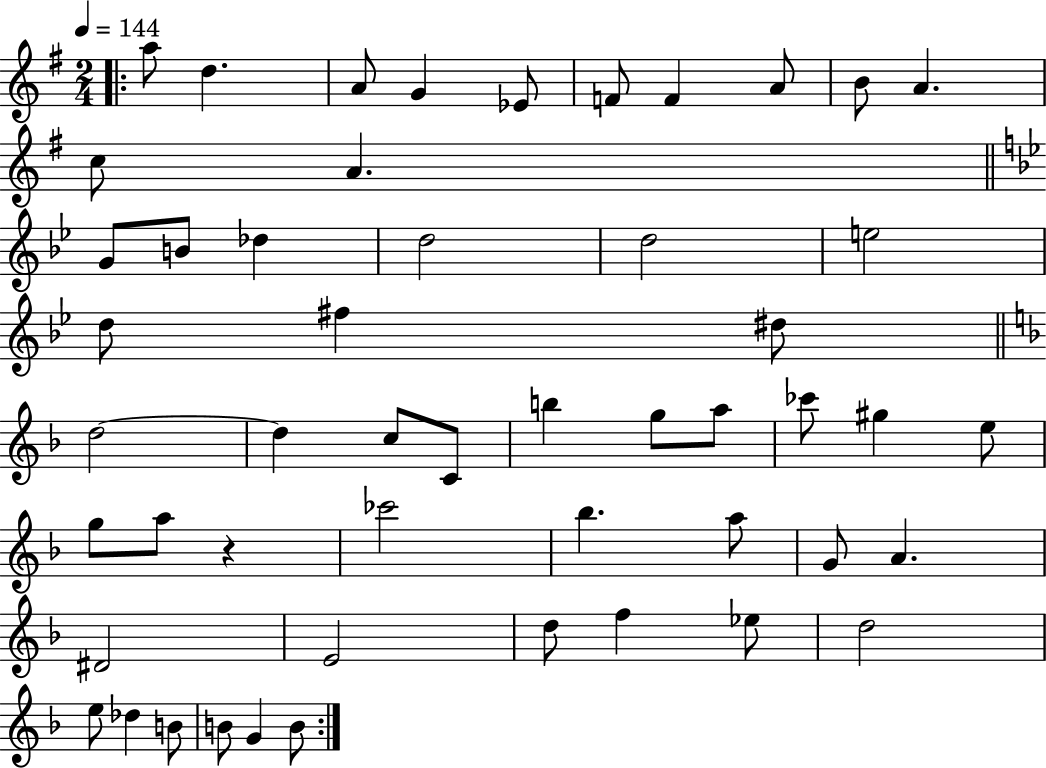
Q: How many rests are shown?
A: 1